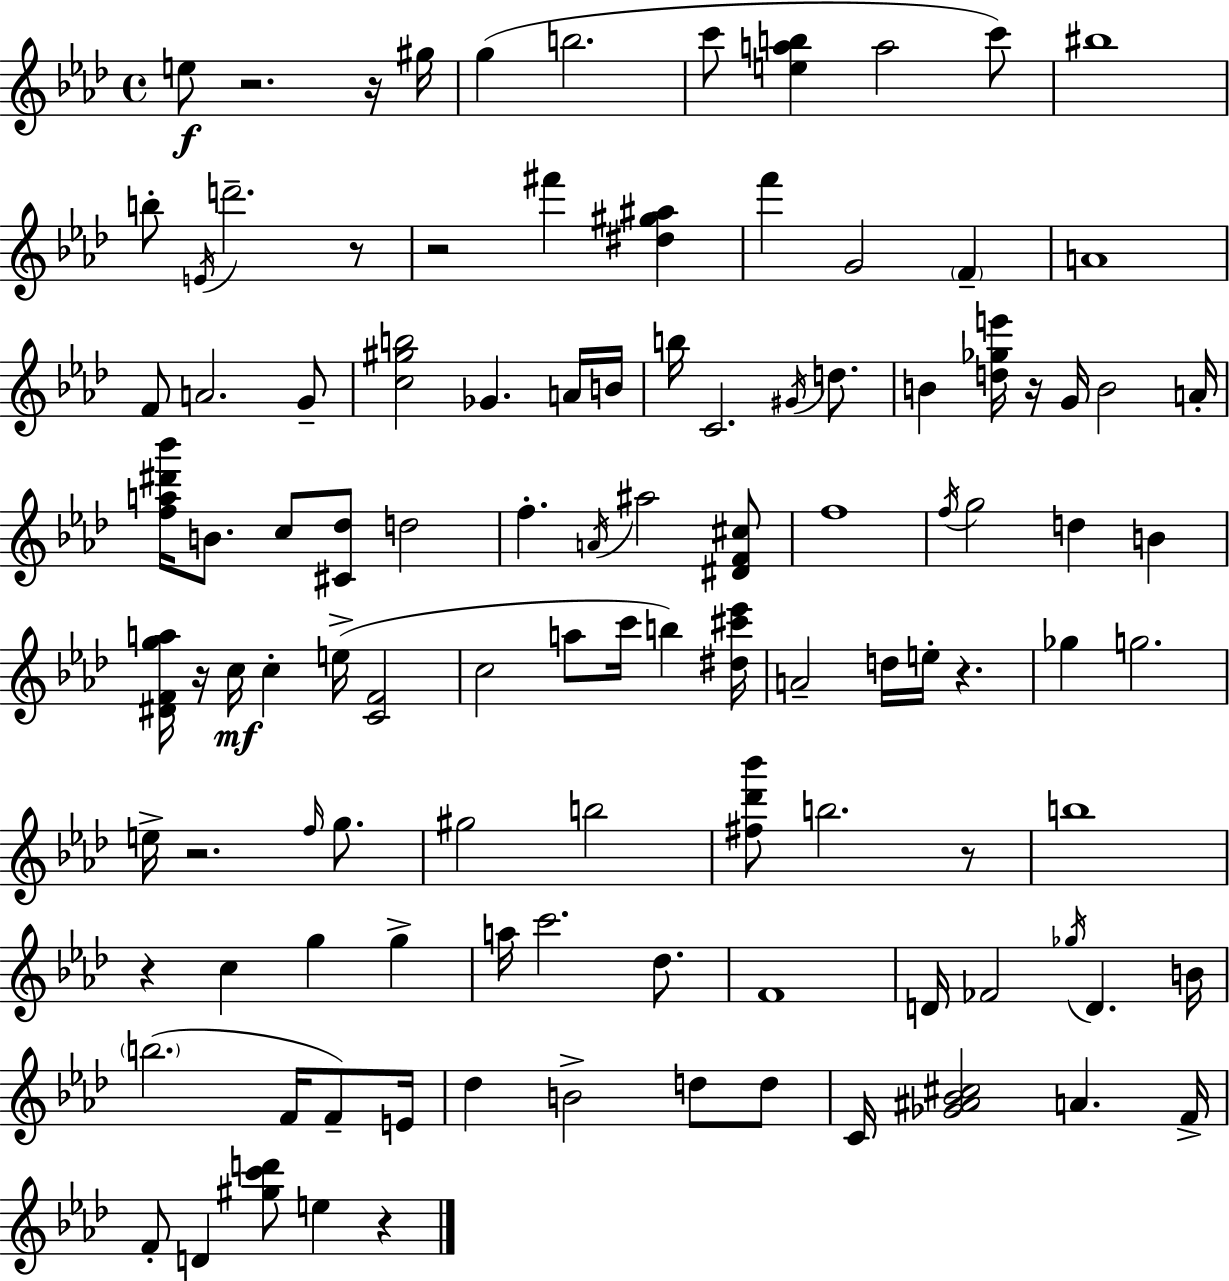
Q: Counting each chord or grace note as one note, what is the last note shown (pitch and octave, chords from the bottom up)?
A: E5